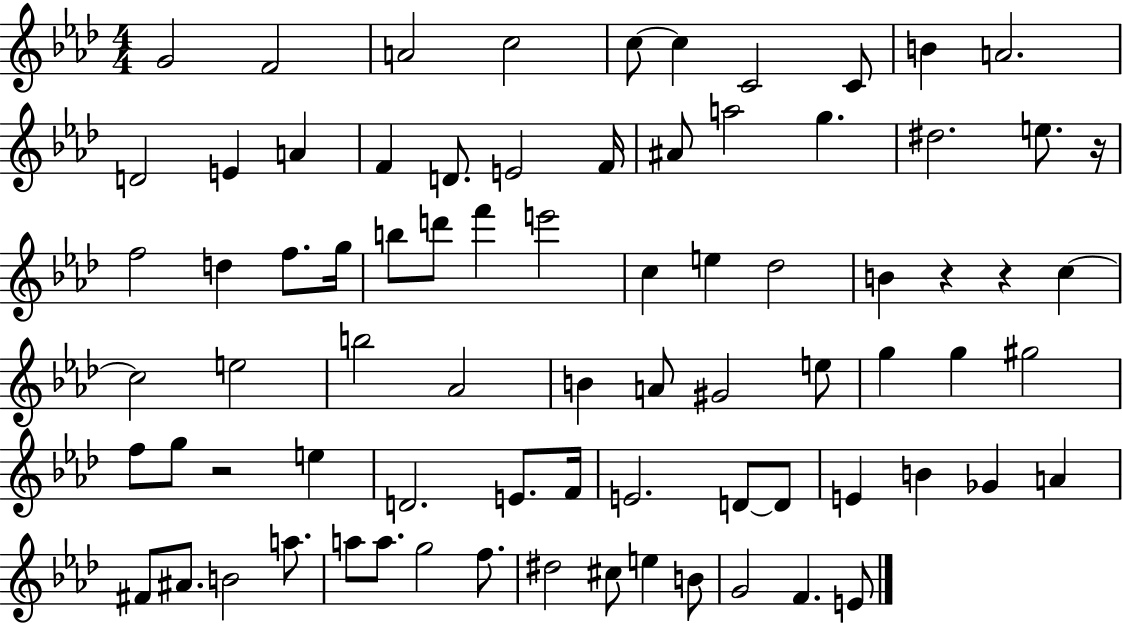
{
  \clef treble
  \numericTimeSignature
  \time 4/4
  \key aes \major
  g'2 f'2 | a'2 c''2 | c''8~ c''4 c'2 c'8 | b'4 a'2. | \break d'2 e'4 a'4 | f'4 d'8. e'2 f'16 | ais'8 a''2 g''4. | dis''2. e''8. r16 | \break f''2 d''4 f''8. g''16 | b''8 d'''8 f'''4 e'''2 | c''4 e''4 des''2 | b'4 r4 r4 c''4~ | \break c''2 e''2 | b''2 aes'2 | b'4 a'8 gis'2 e''8 | g''4 g''4 gis''2 | \break f''8 g''8 r2 e''4 | d'2. e'8. f'16 | e'2. d'8~ d'8 | e'4 b'4 ges'4 a'4 | \break fis'8 ais'8. b'2 a''8. | a''8 a''8. g''2 f''8. | dis''2 cis''8 e''4 b'8 | g'2 f'4. e'8 | \break \bar "|."
}